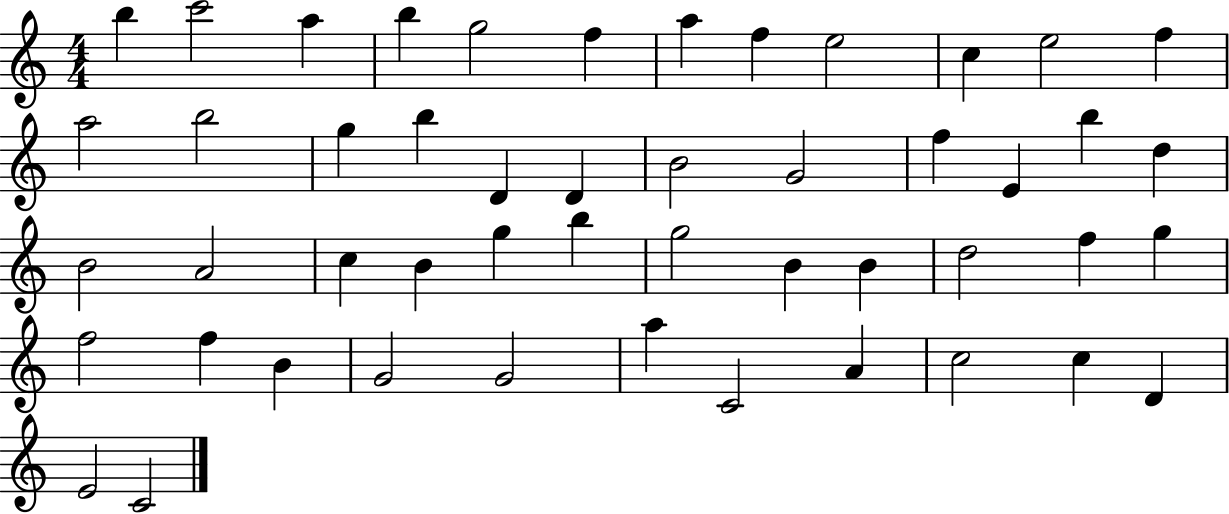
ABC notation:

X:1
T:
M:4/4
L:1/8
K:C
b2 c'4 a2 | b2 g4 f2 | a2 f2 e4 | c2 e4 f2 |
a4 b4 | g2 b2 D2 D2 | B4 G4 | f2 E2 b2 d2 |
B4 A4 | c2 B2 g2 b2 | g4 B2 B2 | d4 f2 g2 |
f4 f2 B2 | G4 G4 | a2 C4 A2 | c4 c2 D2 |
E4 C4 |]